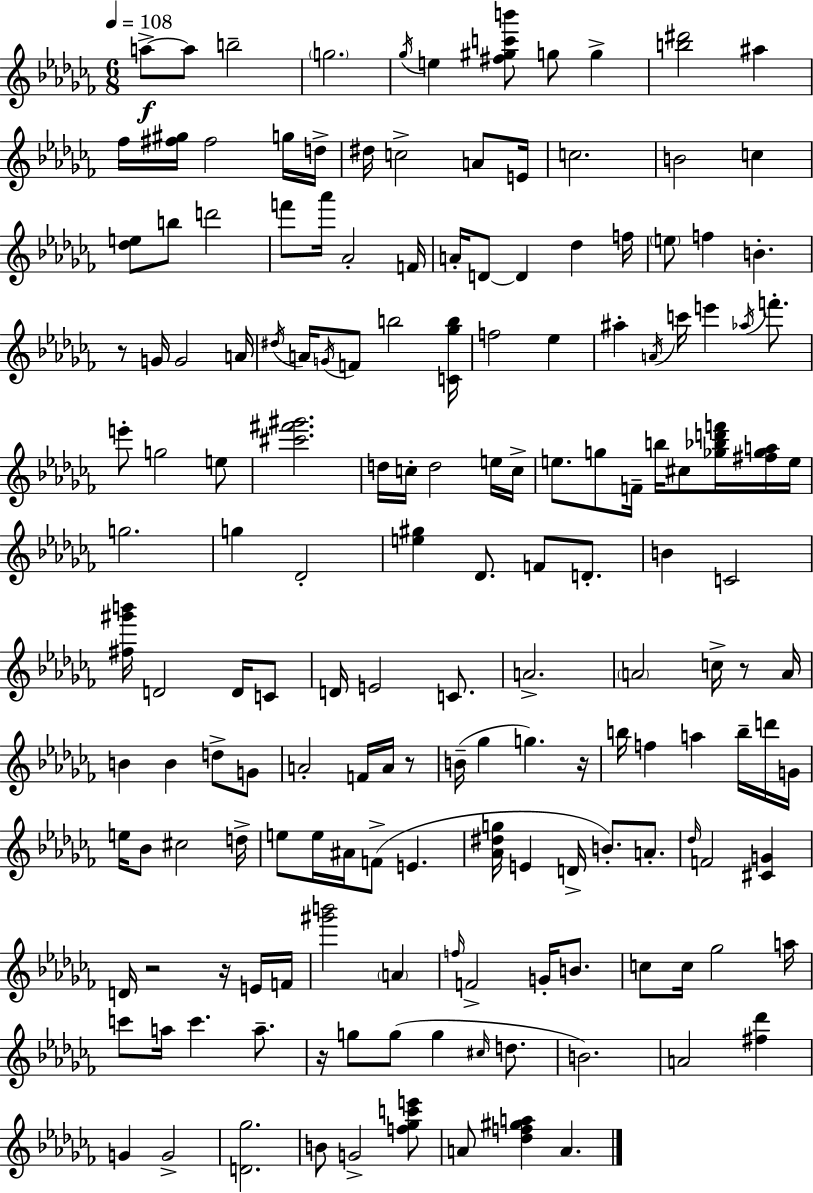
{
  \clef treble
  \numericTimeSignature
  \time 6/8
  \key aes \minor
  \tempo 4 = 108
  a''8->~\f a''8 b''2-- | \parenthesize g''2. | \acciaccatura { ges''16 } e''4 <fis'' gis'' c''' b'''>8 g''8 g''4-> | <b'' dis'''>2 ais''4 | \break fes''16 <fis'' gis''>16 fis''2 g''16 d''16-> | dis''16 c''2-> a'8 e'16 | c''2. | b'2 c''4 | \break <des'' e''>8 b''8 d'''2 | f'''8 aes'''16 aes'2-. f'16 | a'16-. d'8~ d'4 des''4 f''16 | \parenthesize e''8 f''4 b'4.-. | \break r8 g'16 g'2 a'16 | \acciaccatura { dis''16 } a'16 \acciaccatura { g'16 } f'8 b''2 <c' ges'' b''>16 | f''2 ees''4 | ais''4-. \acciaccatura { a'16 } c'''16 e'''4 \acciaccatura { aes''16 } f'''8.-. | \break e'''8-. g''2 e''8 | <cis''' fis''' gis'''>2. | d''16 c''16-. d''2 e''16 c''16-> | e''8. g''8 f'16-- b''16 cis''8 <ges'' bes'' d''' f'''>16 <fis'' ges'' a''>16 e''16 | \break g''2. | g''4 des'2-. | <e'' gis''>4 des'8. f'8 d'8.-. | b'4 c'2 | \break <fis'' gis''' b'''>16 d'2 d'16 c'8 | d'16 e'2 c'8. | a'2.-> | \parenthesize a'2 c''16-> r8 a'16 | \break b'4 b'4 d''8-> g'8 | a'2-. f'16 a'16 r8 | b'16--( ges''4 g''4.) r16 | b''16 f''4 a''4 b''16-- d'''16 g'16 | \break e''16 bes'8 cis''2 d''16-> | e''8 e''16 ais'16 f'8->( e'4. | <aes' dis'' g''>16 e'4 d'16-> b'8.-.) a'8.-. | \grace { des''16 } f'2 <cis' g'>4 | \break d'16 r2 r16 e'16 f'16 | <gis''' b'''>2 \parenthesize a'4 | \grace { f''16 } f'2-> g'16-. b'8. | c''8 c''16 ges''2 a''16 | \break c'''8 a''16 c'''4. a''8.-- | r16 g''8 g''8( g''4 \grace { cis''16 } d''8. | b'2.) | a'2 <fis'' des'''>4 | \break g'4 g'2-> | <d' ges''>2. | b'8 g'2-> <f'' ges'' c''' e'''>8 | a'8 <des'' f'' gis'' a''>4 a'4. | \break \bar "|."
}